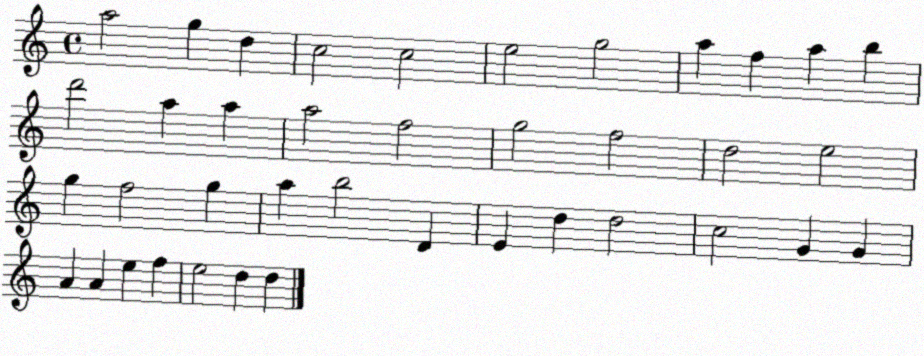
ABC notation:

X:1
T:
M:C
L:1/8
K:C
a4 g2 d2 | c4 c4 | e4 g4 | a2 f2 a2 b2 |
d'4 a2 a2 | a4 f4 | g4 f4 | d4 e4 |
g2 f4 g2 | a2 b4 D2 | E2 d2 d4 | c4 G2 G2 |
A2 A2 e2 f2 | e4 d2 d2 |]